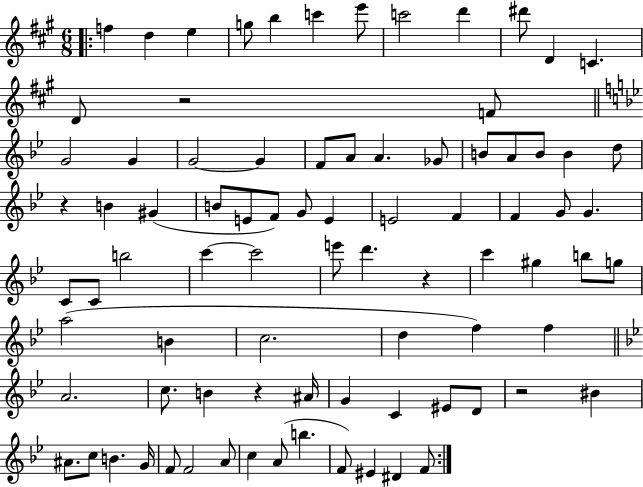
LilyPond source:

{
  \clef treble
  \numericTimeSignature
  \time 6/8
  \key a \major
  \repeat volta 2 { \bar ".|:" f''4 d''4 e''4 | g''8 b''4 c'''4 e'''8 | c'''2 d'''4 | dis'''8 d'4 c'4. | \break d'8 r2 f'8 | \bar "||" \break \key bes \major g'2 g'4 | g'2~ g'4 | f'8 a'8 a'4. ges'8 | b'8 a'8 b'8 b'4 d''8 | \break r4 b'4 gis'4( | b'8 e'8 f'8) g'8 e'4 | e'2 f'4 | f'4 g'8 g'4. | \break c'8 c'8 b''2 | c'''4~ c'''2 | e'''8 d'''4. r4 | c'''4 gis''4 b''8 g''8 | \break a''2( b'4 | c''2. | d''4 f''4) f''4 | \bar "||" \break \key g \minor a'2. | c''8. b'4 r4 ais'16 | g'4 c'4 eis'8 d'8 | r2 bis'4 | \break ais'8. c''8 b'4. g'16 | f'8 f'2 a'8 | c''4 a'8( b''4. | f'8) eis'4 dis'4 f'8 | \break }
}